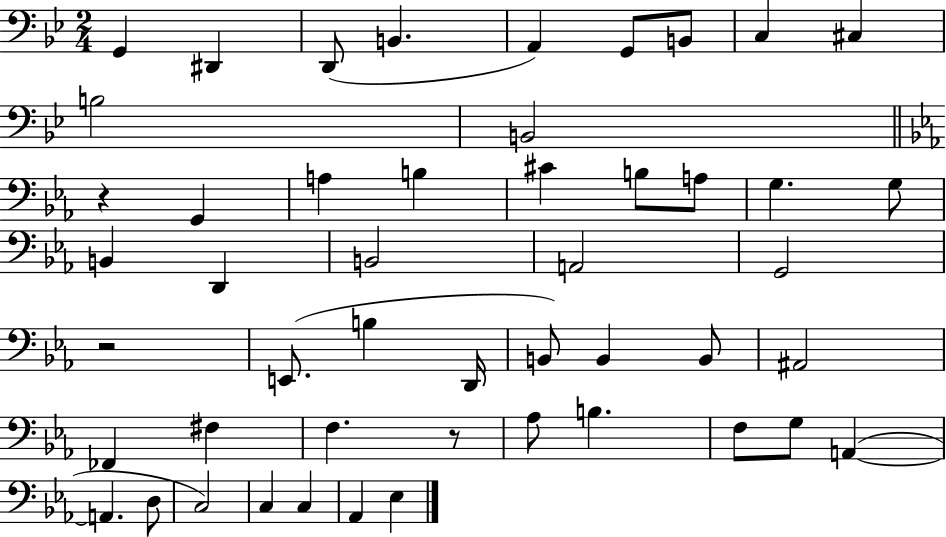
{
  \clef bass
  \numericTimeSignature
  \time 2/4
  \key bes \major
  g,4 dis,4 | d,8( b,4. | a,4) g,8 b,8 | c4 cis4 | \break b2 | b,2 | \bar "||" \break \key ees \major r4 g,4 | a4 b4 | cis'4 b8 a8 | g4. g8 | \break b,4 d,4 | b,2 | a,2 | g,2 | \break r2 | e,8.( b4 d,16 | b,8) b,4 b,8 | ais,2 | \break fes,4 fis4 | f4. r8 | aes8 b4. | f8 g8 a,4~( | \break a,4. d8 | c2) | c4 c4 | aes,4 ees4 | \break \bar "|."
}